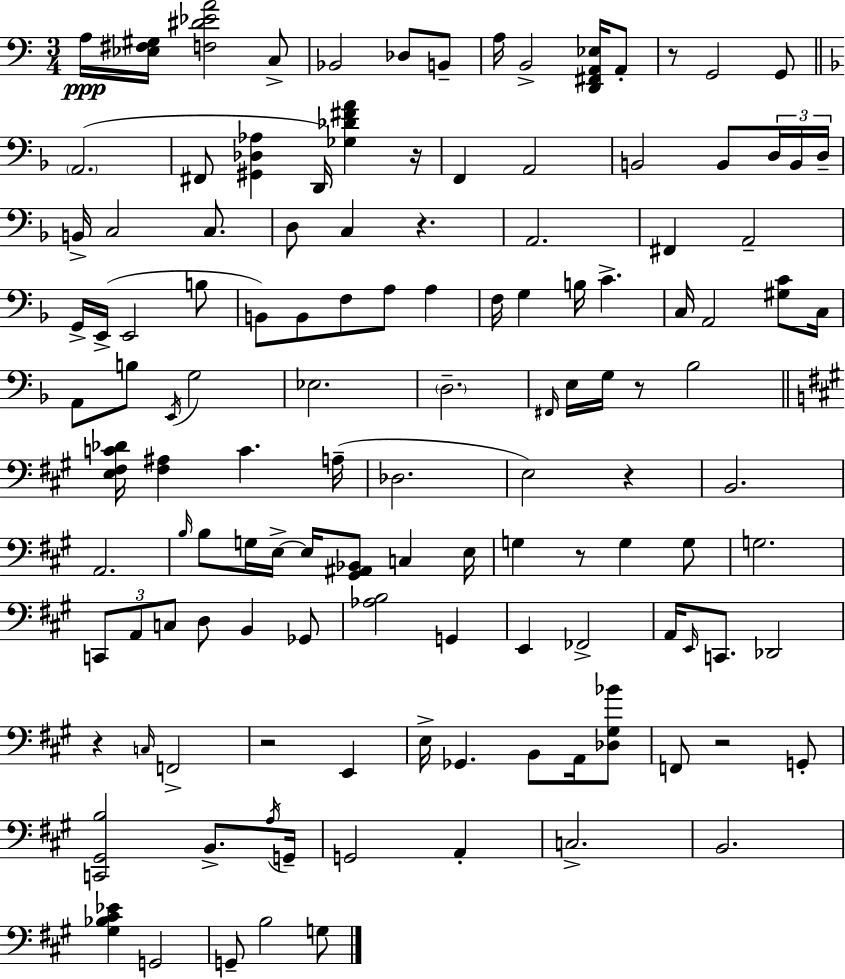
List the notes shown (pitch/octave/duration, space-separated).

A3/s [Eb3,F#3,G#3]/s [F3,D#4,Eb4,A4]/h C3/e Bb2/h Db3/e B2/e A3/s B2/h [D2,F#2,A2,Eb3]/s A2/e R/e G2/h G2/e A2/h. F#2/e [G#2,Db3,Ab3]/q D2/s [Gb3,Db4,F#4,A4]/q R/s F2/q A2/h B2/h B2/e 3(D3/s B2/s D3/s) B2/s C3/h C3/e. D3/e C3/q R/q. A2/h. F#2/q A2/h G2/s E2/s E2/h B3/e B2/e B2/e F3/e A3/e A3/q F3/s G3/q B3/s C4/q. C3/s A2/h [G#3,C4]/e C3/s A2/e B3/e {E2/s} G3/h Eb3/h. D3/h. {F#2/s} E3/s G3/s R/e Bb3/h [E3,F#3,C4,Db4]/s [F#3,A#3]/q C4/q. A3/s Db3/h. E3/h R/q B2/h. A2/h. {B3/s} B3/e G3/s E3/s E3/s [G#2,A#2,Bb2]/e C3/q E3/s G3/q R/e G3/q G3/e G3/h. 3(C2/e A2/e C3/e) D3/e B2/q Gb2/e [Ab3,B3]/h G2/q E2/q Fb2/h A2/s {E2/s} C2/e. Db2/h R/q {C3/s} F2/h R/h E2/q E3/s Gb2/q. B2/e A2/s [Db3,G#3,Bb4]/e F2/e R/h G2/e [C2,G#2,B3]/h B2/e. {A3/s} G2/s G2/h A2/q C3/h. B2/h. [G#3,Bb3,C#4,Eb4]/q G2/h G2/e B3/h G3/e